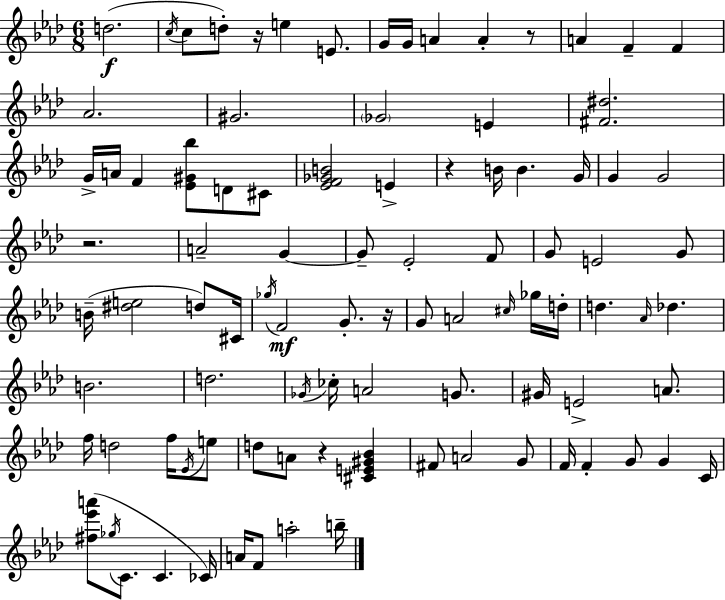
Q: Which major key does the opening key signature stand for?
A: Ab major